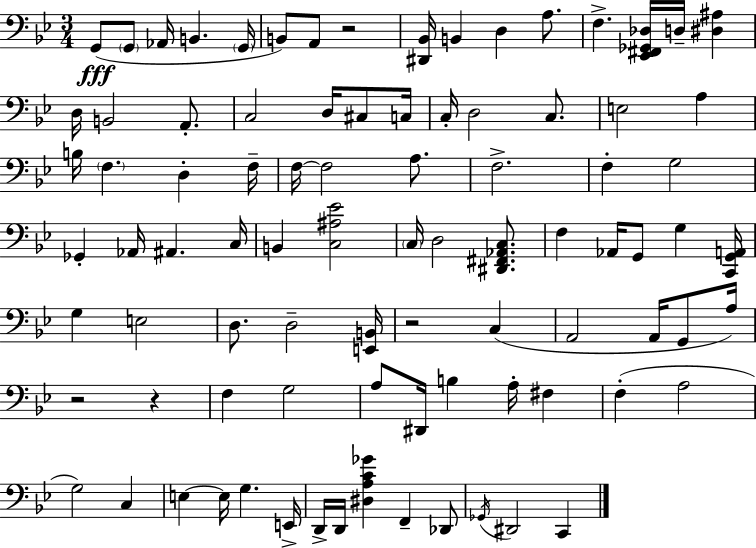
{
  \clef bass
  \numericTimeSignature
  \time 3/4
  \key g \minor
  g,8(\fff \parenthesize g,8 aes,16 b,4. \parenthesize g,16 | b,8) a,8 r2 | <dis, bes,>16 b,4 d4 a8. | f4.-> <ees, fis, ges, des>16 d16-- <dis ais>4 | \break d16 b,2 a,8.-. | c2 d16 cis8 c16 | c16-. d2 c8. | e2 a4 | \break b16 \parenthesize f4. d4-. f16-- | f16~ f2 a8. | f2.-> | f4-. g2 | \break ges,4-. aes,16 ais,4. c16 | b,4 <c ais ees'>2 | \parenthesize c16 d2 <dis, fis, aes, c>8. | f4 aes,16 g,8 g4 <c, g, a,>16 | \break g4 e2 | d8. d2-- <e, b,>16 | r2 c4( | a,2 a,16 g,8 a16) | \break r2 r4 | f4 g2 | a8 dis,16 b4 a16-. fis4 | f4-.( a2 | \break g2) c4 | e4~ e16 g4. e,16-> | d,16-> d,16 <dis a c' ges'>4 f,4-- des,8 | \acciaccatura { ges,16 } dis,2 c,4 | \break \bar "|."
}